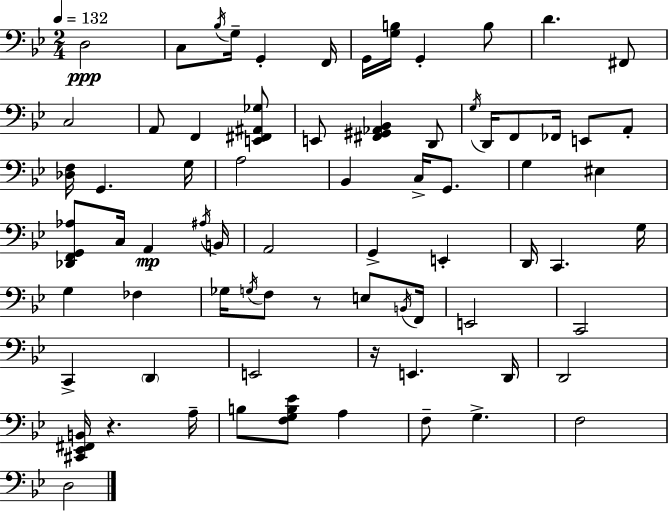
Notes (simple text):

D3/h C3/e {Bb3/s} G3/s G2/q F2/s G2/s [G3,B3]/s G2/q B3/e D4/q. F#2/e C3/h A2/e F2/q [E2,F#2,A#2,Gb3]/e E2/e [F#2,G#2,Ab2,Bb2]/q D2/e {G3/s} D2/s F2/e Fb2/s E2/e A2/e [Db3,F3]/s G2/q. G3/s A3/h Bb2/q C3/s G2/e. G3/q E#3/q [Db2,F2,G2,Ab3]/e C3/s A2/q {A#3/s} B2/s A2/h G2/q E2/q D2/s C2/q. G3/s G3/q Fb3/q Gb3/s {G3/s} F3/e R/e E3/e {B2/s} F2/s E2/h C2/h C2/q D2/q E2/h R/s E2/q. D2/s D2/h [C#2,Eb2,F#2,B2]/s R/q. A3/s B3/e [F3,G3,B3,Eb4]/e A3/q F3/e G3/q. F3/h D3/h